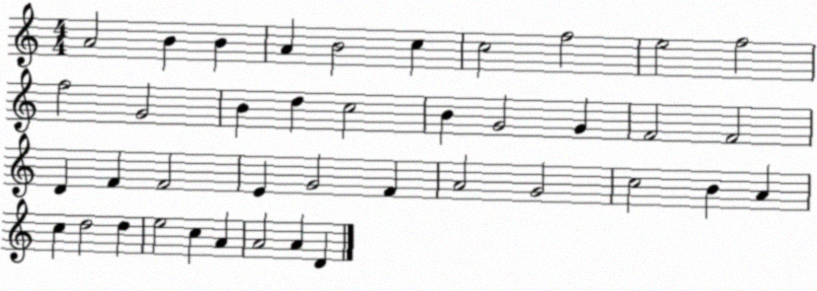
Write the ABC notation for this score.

X:1
T:
M:4/4
L:1/8
K:C
A4 B2 B2 | A2 B4 c2 | c4 f4 | e4 f4 |
f4 G4 | B2 d2 c4 | B2 G4 G2 | F4 F4 |
D2 F2 F4 | E2 G4 F2 | A4 G4 | c4 B2 A2 |
c2 d4 d2 | e4 c2 A2 | A4 A2 D2 |]